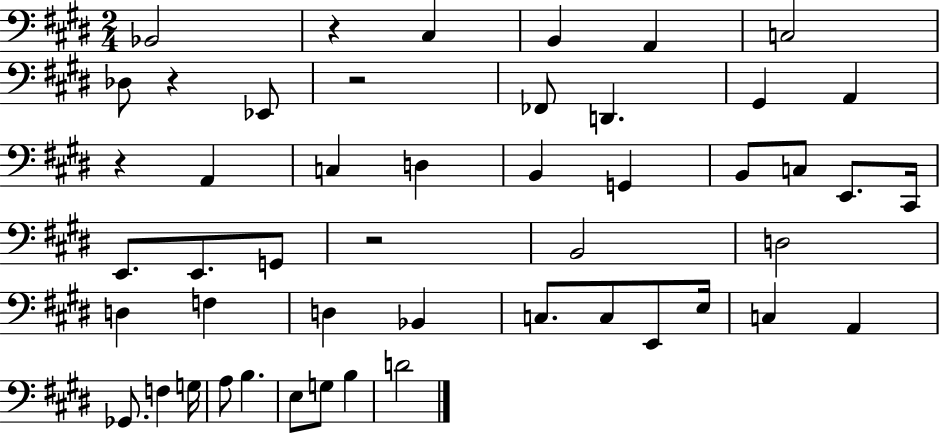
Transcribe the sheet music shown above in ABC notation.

X:1
T:
M:2/4
L:1/8
K:E clef=bass
_B,,4 | z2 C,2 | B,,2 A,,2 | =C,4 |
_D, z2 _E,, | z4 | _F,, =D,,3 | G,,2 A,,2 |
z2 A,,2 | =C,2 =D,2 | B,,2 =G,,2 | B,, =C, E,,3/2 ^C,,/2 |
E,,3/2 E,,3/2 =G,, | z4 | B,,4 | =D,4 |
=D,2 =F,2 | =D,2 _B,,2 | =C,3/2 =C, E,, E,/2 | =C,2 A,,2 |
_G,,3/2 =F,2 =G,/2 | A, B,3 | E, =G, B,2 | =D4 |]